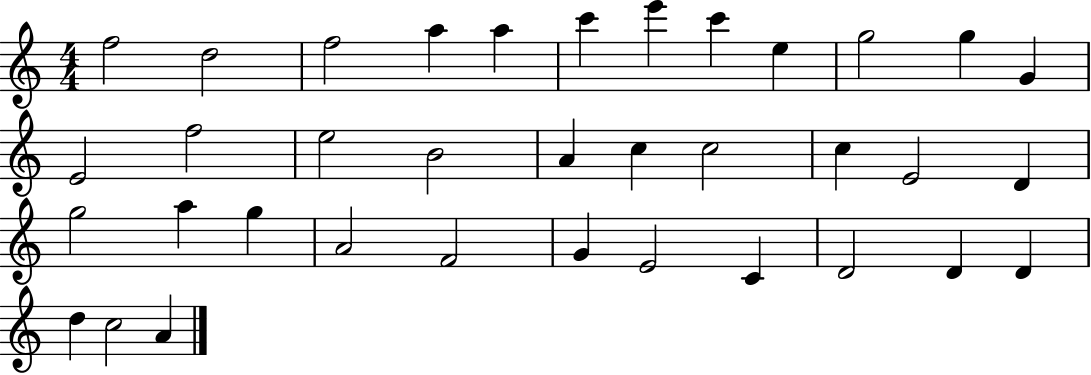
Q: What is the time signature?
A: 4/4